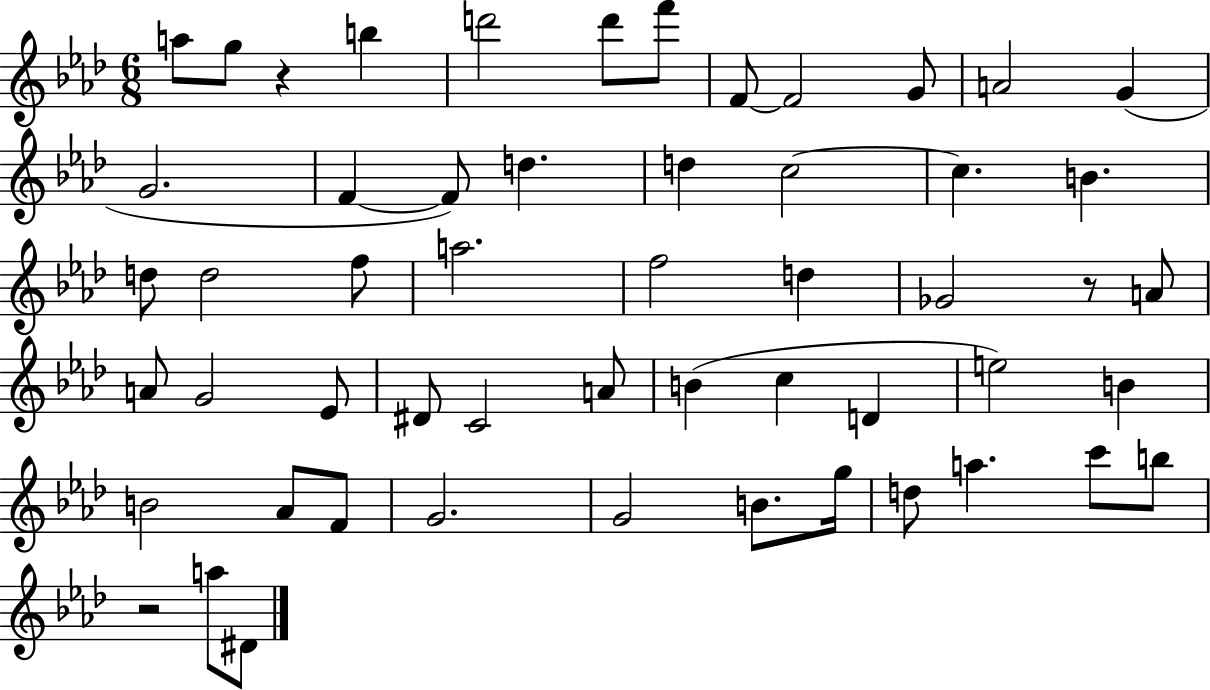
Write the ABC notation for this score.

X:1
T:
M:6/8
L:1/8
K:Ab
=a g z2 =b2 | =d'4 =d' f' | F- F4 G | =A4 (G2 |
G6 | F2- F) =d3 | =d2 c4- | c3 =B3 |
=d =d4 f | =a6 | f4 =d2 | _G4 z =A |
=A G4 E | ^D C4 =A | (=B2 c2 =D2 | =e4) =B2 |
=B4 A F | G6 | G4 =B3/2 g/2 | =d =a3 c' =b |
z4 =a ^D |]